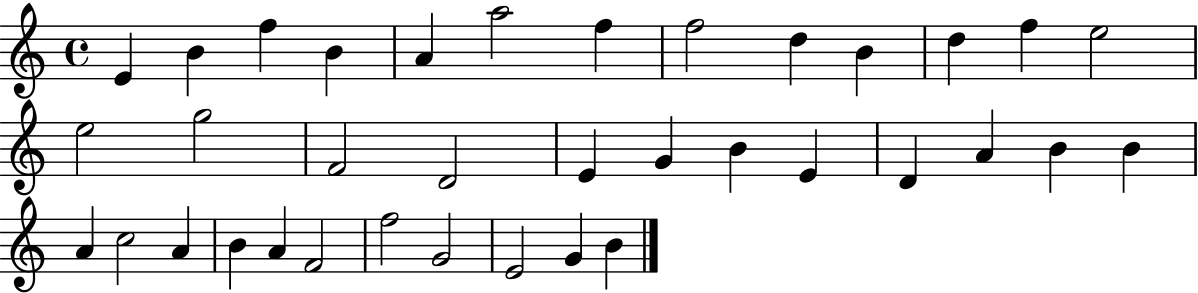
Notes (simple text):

E4/q B4/q F5/q B4/q A4/q A5/h F5/q F5/h D5/q B4/q D5/q F5/q E5/h E5/h G5/h F4/h D4/h E4/q G4/q B4/q E4/q D4/q A4/q B4/q B4/q A4/q C5/h A4/q B4/q A4/q F4/h F5/h G4/h E4/h G4/q B4/q